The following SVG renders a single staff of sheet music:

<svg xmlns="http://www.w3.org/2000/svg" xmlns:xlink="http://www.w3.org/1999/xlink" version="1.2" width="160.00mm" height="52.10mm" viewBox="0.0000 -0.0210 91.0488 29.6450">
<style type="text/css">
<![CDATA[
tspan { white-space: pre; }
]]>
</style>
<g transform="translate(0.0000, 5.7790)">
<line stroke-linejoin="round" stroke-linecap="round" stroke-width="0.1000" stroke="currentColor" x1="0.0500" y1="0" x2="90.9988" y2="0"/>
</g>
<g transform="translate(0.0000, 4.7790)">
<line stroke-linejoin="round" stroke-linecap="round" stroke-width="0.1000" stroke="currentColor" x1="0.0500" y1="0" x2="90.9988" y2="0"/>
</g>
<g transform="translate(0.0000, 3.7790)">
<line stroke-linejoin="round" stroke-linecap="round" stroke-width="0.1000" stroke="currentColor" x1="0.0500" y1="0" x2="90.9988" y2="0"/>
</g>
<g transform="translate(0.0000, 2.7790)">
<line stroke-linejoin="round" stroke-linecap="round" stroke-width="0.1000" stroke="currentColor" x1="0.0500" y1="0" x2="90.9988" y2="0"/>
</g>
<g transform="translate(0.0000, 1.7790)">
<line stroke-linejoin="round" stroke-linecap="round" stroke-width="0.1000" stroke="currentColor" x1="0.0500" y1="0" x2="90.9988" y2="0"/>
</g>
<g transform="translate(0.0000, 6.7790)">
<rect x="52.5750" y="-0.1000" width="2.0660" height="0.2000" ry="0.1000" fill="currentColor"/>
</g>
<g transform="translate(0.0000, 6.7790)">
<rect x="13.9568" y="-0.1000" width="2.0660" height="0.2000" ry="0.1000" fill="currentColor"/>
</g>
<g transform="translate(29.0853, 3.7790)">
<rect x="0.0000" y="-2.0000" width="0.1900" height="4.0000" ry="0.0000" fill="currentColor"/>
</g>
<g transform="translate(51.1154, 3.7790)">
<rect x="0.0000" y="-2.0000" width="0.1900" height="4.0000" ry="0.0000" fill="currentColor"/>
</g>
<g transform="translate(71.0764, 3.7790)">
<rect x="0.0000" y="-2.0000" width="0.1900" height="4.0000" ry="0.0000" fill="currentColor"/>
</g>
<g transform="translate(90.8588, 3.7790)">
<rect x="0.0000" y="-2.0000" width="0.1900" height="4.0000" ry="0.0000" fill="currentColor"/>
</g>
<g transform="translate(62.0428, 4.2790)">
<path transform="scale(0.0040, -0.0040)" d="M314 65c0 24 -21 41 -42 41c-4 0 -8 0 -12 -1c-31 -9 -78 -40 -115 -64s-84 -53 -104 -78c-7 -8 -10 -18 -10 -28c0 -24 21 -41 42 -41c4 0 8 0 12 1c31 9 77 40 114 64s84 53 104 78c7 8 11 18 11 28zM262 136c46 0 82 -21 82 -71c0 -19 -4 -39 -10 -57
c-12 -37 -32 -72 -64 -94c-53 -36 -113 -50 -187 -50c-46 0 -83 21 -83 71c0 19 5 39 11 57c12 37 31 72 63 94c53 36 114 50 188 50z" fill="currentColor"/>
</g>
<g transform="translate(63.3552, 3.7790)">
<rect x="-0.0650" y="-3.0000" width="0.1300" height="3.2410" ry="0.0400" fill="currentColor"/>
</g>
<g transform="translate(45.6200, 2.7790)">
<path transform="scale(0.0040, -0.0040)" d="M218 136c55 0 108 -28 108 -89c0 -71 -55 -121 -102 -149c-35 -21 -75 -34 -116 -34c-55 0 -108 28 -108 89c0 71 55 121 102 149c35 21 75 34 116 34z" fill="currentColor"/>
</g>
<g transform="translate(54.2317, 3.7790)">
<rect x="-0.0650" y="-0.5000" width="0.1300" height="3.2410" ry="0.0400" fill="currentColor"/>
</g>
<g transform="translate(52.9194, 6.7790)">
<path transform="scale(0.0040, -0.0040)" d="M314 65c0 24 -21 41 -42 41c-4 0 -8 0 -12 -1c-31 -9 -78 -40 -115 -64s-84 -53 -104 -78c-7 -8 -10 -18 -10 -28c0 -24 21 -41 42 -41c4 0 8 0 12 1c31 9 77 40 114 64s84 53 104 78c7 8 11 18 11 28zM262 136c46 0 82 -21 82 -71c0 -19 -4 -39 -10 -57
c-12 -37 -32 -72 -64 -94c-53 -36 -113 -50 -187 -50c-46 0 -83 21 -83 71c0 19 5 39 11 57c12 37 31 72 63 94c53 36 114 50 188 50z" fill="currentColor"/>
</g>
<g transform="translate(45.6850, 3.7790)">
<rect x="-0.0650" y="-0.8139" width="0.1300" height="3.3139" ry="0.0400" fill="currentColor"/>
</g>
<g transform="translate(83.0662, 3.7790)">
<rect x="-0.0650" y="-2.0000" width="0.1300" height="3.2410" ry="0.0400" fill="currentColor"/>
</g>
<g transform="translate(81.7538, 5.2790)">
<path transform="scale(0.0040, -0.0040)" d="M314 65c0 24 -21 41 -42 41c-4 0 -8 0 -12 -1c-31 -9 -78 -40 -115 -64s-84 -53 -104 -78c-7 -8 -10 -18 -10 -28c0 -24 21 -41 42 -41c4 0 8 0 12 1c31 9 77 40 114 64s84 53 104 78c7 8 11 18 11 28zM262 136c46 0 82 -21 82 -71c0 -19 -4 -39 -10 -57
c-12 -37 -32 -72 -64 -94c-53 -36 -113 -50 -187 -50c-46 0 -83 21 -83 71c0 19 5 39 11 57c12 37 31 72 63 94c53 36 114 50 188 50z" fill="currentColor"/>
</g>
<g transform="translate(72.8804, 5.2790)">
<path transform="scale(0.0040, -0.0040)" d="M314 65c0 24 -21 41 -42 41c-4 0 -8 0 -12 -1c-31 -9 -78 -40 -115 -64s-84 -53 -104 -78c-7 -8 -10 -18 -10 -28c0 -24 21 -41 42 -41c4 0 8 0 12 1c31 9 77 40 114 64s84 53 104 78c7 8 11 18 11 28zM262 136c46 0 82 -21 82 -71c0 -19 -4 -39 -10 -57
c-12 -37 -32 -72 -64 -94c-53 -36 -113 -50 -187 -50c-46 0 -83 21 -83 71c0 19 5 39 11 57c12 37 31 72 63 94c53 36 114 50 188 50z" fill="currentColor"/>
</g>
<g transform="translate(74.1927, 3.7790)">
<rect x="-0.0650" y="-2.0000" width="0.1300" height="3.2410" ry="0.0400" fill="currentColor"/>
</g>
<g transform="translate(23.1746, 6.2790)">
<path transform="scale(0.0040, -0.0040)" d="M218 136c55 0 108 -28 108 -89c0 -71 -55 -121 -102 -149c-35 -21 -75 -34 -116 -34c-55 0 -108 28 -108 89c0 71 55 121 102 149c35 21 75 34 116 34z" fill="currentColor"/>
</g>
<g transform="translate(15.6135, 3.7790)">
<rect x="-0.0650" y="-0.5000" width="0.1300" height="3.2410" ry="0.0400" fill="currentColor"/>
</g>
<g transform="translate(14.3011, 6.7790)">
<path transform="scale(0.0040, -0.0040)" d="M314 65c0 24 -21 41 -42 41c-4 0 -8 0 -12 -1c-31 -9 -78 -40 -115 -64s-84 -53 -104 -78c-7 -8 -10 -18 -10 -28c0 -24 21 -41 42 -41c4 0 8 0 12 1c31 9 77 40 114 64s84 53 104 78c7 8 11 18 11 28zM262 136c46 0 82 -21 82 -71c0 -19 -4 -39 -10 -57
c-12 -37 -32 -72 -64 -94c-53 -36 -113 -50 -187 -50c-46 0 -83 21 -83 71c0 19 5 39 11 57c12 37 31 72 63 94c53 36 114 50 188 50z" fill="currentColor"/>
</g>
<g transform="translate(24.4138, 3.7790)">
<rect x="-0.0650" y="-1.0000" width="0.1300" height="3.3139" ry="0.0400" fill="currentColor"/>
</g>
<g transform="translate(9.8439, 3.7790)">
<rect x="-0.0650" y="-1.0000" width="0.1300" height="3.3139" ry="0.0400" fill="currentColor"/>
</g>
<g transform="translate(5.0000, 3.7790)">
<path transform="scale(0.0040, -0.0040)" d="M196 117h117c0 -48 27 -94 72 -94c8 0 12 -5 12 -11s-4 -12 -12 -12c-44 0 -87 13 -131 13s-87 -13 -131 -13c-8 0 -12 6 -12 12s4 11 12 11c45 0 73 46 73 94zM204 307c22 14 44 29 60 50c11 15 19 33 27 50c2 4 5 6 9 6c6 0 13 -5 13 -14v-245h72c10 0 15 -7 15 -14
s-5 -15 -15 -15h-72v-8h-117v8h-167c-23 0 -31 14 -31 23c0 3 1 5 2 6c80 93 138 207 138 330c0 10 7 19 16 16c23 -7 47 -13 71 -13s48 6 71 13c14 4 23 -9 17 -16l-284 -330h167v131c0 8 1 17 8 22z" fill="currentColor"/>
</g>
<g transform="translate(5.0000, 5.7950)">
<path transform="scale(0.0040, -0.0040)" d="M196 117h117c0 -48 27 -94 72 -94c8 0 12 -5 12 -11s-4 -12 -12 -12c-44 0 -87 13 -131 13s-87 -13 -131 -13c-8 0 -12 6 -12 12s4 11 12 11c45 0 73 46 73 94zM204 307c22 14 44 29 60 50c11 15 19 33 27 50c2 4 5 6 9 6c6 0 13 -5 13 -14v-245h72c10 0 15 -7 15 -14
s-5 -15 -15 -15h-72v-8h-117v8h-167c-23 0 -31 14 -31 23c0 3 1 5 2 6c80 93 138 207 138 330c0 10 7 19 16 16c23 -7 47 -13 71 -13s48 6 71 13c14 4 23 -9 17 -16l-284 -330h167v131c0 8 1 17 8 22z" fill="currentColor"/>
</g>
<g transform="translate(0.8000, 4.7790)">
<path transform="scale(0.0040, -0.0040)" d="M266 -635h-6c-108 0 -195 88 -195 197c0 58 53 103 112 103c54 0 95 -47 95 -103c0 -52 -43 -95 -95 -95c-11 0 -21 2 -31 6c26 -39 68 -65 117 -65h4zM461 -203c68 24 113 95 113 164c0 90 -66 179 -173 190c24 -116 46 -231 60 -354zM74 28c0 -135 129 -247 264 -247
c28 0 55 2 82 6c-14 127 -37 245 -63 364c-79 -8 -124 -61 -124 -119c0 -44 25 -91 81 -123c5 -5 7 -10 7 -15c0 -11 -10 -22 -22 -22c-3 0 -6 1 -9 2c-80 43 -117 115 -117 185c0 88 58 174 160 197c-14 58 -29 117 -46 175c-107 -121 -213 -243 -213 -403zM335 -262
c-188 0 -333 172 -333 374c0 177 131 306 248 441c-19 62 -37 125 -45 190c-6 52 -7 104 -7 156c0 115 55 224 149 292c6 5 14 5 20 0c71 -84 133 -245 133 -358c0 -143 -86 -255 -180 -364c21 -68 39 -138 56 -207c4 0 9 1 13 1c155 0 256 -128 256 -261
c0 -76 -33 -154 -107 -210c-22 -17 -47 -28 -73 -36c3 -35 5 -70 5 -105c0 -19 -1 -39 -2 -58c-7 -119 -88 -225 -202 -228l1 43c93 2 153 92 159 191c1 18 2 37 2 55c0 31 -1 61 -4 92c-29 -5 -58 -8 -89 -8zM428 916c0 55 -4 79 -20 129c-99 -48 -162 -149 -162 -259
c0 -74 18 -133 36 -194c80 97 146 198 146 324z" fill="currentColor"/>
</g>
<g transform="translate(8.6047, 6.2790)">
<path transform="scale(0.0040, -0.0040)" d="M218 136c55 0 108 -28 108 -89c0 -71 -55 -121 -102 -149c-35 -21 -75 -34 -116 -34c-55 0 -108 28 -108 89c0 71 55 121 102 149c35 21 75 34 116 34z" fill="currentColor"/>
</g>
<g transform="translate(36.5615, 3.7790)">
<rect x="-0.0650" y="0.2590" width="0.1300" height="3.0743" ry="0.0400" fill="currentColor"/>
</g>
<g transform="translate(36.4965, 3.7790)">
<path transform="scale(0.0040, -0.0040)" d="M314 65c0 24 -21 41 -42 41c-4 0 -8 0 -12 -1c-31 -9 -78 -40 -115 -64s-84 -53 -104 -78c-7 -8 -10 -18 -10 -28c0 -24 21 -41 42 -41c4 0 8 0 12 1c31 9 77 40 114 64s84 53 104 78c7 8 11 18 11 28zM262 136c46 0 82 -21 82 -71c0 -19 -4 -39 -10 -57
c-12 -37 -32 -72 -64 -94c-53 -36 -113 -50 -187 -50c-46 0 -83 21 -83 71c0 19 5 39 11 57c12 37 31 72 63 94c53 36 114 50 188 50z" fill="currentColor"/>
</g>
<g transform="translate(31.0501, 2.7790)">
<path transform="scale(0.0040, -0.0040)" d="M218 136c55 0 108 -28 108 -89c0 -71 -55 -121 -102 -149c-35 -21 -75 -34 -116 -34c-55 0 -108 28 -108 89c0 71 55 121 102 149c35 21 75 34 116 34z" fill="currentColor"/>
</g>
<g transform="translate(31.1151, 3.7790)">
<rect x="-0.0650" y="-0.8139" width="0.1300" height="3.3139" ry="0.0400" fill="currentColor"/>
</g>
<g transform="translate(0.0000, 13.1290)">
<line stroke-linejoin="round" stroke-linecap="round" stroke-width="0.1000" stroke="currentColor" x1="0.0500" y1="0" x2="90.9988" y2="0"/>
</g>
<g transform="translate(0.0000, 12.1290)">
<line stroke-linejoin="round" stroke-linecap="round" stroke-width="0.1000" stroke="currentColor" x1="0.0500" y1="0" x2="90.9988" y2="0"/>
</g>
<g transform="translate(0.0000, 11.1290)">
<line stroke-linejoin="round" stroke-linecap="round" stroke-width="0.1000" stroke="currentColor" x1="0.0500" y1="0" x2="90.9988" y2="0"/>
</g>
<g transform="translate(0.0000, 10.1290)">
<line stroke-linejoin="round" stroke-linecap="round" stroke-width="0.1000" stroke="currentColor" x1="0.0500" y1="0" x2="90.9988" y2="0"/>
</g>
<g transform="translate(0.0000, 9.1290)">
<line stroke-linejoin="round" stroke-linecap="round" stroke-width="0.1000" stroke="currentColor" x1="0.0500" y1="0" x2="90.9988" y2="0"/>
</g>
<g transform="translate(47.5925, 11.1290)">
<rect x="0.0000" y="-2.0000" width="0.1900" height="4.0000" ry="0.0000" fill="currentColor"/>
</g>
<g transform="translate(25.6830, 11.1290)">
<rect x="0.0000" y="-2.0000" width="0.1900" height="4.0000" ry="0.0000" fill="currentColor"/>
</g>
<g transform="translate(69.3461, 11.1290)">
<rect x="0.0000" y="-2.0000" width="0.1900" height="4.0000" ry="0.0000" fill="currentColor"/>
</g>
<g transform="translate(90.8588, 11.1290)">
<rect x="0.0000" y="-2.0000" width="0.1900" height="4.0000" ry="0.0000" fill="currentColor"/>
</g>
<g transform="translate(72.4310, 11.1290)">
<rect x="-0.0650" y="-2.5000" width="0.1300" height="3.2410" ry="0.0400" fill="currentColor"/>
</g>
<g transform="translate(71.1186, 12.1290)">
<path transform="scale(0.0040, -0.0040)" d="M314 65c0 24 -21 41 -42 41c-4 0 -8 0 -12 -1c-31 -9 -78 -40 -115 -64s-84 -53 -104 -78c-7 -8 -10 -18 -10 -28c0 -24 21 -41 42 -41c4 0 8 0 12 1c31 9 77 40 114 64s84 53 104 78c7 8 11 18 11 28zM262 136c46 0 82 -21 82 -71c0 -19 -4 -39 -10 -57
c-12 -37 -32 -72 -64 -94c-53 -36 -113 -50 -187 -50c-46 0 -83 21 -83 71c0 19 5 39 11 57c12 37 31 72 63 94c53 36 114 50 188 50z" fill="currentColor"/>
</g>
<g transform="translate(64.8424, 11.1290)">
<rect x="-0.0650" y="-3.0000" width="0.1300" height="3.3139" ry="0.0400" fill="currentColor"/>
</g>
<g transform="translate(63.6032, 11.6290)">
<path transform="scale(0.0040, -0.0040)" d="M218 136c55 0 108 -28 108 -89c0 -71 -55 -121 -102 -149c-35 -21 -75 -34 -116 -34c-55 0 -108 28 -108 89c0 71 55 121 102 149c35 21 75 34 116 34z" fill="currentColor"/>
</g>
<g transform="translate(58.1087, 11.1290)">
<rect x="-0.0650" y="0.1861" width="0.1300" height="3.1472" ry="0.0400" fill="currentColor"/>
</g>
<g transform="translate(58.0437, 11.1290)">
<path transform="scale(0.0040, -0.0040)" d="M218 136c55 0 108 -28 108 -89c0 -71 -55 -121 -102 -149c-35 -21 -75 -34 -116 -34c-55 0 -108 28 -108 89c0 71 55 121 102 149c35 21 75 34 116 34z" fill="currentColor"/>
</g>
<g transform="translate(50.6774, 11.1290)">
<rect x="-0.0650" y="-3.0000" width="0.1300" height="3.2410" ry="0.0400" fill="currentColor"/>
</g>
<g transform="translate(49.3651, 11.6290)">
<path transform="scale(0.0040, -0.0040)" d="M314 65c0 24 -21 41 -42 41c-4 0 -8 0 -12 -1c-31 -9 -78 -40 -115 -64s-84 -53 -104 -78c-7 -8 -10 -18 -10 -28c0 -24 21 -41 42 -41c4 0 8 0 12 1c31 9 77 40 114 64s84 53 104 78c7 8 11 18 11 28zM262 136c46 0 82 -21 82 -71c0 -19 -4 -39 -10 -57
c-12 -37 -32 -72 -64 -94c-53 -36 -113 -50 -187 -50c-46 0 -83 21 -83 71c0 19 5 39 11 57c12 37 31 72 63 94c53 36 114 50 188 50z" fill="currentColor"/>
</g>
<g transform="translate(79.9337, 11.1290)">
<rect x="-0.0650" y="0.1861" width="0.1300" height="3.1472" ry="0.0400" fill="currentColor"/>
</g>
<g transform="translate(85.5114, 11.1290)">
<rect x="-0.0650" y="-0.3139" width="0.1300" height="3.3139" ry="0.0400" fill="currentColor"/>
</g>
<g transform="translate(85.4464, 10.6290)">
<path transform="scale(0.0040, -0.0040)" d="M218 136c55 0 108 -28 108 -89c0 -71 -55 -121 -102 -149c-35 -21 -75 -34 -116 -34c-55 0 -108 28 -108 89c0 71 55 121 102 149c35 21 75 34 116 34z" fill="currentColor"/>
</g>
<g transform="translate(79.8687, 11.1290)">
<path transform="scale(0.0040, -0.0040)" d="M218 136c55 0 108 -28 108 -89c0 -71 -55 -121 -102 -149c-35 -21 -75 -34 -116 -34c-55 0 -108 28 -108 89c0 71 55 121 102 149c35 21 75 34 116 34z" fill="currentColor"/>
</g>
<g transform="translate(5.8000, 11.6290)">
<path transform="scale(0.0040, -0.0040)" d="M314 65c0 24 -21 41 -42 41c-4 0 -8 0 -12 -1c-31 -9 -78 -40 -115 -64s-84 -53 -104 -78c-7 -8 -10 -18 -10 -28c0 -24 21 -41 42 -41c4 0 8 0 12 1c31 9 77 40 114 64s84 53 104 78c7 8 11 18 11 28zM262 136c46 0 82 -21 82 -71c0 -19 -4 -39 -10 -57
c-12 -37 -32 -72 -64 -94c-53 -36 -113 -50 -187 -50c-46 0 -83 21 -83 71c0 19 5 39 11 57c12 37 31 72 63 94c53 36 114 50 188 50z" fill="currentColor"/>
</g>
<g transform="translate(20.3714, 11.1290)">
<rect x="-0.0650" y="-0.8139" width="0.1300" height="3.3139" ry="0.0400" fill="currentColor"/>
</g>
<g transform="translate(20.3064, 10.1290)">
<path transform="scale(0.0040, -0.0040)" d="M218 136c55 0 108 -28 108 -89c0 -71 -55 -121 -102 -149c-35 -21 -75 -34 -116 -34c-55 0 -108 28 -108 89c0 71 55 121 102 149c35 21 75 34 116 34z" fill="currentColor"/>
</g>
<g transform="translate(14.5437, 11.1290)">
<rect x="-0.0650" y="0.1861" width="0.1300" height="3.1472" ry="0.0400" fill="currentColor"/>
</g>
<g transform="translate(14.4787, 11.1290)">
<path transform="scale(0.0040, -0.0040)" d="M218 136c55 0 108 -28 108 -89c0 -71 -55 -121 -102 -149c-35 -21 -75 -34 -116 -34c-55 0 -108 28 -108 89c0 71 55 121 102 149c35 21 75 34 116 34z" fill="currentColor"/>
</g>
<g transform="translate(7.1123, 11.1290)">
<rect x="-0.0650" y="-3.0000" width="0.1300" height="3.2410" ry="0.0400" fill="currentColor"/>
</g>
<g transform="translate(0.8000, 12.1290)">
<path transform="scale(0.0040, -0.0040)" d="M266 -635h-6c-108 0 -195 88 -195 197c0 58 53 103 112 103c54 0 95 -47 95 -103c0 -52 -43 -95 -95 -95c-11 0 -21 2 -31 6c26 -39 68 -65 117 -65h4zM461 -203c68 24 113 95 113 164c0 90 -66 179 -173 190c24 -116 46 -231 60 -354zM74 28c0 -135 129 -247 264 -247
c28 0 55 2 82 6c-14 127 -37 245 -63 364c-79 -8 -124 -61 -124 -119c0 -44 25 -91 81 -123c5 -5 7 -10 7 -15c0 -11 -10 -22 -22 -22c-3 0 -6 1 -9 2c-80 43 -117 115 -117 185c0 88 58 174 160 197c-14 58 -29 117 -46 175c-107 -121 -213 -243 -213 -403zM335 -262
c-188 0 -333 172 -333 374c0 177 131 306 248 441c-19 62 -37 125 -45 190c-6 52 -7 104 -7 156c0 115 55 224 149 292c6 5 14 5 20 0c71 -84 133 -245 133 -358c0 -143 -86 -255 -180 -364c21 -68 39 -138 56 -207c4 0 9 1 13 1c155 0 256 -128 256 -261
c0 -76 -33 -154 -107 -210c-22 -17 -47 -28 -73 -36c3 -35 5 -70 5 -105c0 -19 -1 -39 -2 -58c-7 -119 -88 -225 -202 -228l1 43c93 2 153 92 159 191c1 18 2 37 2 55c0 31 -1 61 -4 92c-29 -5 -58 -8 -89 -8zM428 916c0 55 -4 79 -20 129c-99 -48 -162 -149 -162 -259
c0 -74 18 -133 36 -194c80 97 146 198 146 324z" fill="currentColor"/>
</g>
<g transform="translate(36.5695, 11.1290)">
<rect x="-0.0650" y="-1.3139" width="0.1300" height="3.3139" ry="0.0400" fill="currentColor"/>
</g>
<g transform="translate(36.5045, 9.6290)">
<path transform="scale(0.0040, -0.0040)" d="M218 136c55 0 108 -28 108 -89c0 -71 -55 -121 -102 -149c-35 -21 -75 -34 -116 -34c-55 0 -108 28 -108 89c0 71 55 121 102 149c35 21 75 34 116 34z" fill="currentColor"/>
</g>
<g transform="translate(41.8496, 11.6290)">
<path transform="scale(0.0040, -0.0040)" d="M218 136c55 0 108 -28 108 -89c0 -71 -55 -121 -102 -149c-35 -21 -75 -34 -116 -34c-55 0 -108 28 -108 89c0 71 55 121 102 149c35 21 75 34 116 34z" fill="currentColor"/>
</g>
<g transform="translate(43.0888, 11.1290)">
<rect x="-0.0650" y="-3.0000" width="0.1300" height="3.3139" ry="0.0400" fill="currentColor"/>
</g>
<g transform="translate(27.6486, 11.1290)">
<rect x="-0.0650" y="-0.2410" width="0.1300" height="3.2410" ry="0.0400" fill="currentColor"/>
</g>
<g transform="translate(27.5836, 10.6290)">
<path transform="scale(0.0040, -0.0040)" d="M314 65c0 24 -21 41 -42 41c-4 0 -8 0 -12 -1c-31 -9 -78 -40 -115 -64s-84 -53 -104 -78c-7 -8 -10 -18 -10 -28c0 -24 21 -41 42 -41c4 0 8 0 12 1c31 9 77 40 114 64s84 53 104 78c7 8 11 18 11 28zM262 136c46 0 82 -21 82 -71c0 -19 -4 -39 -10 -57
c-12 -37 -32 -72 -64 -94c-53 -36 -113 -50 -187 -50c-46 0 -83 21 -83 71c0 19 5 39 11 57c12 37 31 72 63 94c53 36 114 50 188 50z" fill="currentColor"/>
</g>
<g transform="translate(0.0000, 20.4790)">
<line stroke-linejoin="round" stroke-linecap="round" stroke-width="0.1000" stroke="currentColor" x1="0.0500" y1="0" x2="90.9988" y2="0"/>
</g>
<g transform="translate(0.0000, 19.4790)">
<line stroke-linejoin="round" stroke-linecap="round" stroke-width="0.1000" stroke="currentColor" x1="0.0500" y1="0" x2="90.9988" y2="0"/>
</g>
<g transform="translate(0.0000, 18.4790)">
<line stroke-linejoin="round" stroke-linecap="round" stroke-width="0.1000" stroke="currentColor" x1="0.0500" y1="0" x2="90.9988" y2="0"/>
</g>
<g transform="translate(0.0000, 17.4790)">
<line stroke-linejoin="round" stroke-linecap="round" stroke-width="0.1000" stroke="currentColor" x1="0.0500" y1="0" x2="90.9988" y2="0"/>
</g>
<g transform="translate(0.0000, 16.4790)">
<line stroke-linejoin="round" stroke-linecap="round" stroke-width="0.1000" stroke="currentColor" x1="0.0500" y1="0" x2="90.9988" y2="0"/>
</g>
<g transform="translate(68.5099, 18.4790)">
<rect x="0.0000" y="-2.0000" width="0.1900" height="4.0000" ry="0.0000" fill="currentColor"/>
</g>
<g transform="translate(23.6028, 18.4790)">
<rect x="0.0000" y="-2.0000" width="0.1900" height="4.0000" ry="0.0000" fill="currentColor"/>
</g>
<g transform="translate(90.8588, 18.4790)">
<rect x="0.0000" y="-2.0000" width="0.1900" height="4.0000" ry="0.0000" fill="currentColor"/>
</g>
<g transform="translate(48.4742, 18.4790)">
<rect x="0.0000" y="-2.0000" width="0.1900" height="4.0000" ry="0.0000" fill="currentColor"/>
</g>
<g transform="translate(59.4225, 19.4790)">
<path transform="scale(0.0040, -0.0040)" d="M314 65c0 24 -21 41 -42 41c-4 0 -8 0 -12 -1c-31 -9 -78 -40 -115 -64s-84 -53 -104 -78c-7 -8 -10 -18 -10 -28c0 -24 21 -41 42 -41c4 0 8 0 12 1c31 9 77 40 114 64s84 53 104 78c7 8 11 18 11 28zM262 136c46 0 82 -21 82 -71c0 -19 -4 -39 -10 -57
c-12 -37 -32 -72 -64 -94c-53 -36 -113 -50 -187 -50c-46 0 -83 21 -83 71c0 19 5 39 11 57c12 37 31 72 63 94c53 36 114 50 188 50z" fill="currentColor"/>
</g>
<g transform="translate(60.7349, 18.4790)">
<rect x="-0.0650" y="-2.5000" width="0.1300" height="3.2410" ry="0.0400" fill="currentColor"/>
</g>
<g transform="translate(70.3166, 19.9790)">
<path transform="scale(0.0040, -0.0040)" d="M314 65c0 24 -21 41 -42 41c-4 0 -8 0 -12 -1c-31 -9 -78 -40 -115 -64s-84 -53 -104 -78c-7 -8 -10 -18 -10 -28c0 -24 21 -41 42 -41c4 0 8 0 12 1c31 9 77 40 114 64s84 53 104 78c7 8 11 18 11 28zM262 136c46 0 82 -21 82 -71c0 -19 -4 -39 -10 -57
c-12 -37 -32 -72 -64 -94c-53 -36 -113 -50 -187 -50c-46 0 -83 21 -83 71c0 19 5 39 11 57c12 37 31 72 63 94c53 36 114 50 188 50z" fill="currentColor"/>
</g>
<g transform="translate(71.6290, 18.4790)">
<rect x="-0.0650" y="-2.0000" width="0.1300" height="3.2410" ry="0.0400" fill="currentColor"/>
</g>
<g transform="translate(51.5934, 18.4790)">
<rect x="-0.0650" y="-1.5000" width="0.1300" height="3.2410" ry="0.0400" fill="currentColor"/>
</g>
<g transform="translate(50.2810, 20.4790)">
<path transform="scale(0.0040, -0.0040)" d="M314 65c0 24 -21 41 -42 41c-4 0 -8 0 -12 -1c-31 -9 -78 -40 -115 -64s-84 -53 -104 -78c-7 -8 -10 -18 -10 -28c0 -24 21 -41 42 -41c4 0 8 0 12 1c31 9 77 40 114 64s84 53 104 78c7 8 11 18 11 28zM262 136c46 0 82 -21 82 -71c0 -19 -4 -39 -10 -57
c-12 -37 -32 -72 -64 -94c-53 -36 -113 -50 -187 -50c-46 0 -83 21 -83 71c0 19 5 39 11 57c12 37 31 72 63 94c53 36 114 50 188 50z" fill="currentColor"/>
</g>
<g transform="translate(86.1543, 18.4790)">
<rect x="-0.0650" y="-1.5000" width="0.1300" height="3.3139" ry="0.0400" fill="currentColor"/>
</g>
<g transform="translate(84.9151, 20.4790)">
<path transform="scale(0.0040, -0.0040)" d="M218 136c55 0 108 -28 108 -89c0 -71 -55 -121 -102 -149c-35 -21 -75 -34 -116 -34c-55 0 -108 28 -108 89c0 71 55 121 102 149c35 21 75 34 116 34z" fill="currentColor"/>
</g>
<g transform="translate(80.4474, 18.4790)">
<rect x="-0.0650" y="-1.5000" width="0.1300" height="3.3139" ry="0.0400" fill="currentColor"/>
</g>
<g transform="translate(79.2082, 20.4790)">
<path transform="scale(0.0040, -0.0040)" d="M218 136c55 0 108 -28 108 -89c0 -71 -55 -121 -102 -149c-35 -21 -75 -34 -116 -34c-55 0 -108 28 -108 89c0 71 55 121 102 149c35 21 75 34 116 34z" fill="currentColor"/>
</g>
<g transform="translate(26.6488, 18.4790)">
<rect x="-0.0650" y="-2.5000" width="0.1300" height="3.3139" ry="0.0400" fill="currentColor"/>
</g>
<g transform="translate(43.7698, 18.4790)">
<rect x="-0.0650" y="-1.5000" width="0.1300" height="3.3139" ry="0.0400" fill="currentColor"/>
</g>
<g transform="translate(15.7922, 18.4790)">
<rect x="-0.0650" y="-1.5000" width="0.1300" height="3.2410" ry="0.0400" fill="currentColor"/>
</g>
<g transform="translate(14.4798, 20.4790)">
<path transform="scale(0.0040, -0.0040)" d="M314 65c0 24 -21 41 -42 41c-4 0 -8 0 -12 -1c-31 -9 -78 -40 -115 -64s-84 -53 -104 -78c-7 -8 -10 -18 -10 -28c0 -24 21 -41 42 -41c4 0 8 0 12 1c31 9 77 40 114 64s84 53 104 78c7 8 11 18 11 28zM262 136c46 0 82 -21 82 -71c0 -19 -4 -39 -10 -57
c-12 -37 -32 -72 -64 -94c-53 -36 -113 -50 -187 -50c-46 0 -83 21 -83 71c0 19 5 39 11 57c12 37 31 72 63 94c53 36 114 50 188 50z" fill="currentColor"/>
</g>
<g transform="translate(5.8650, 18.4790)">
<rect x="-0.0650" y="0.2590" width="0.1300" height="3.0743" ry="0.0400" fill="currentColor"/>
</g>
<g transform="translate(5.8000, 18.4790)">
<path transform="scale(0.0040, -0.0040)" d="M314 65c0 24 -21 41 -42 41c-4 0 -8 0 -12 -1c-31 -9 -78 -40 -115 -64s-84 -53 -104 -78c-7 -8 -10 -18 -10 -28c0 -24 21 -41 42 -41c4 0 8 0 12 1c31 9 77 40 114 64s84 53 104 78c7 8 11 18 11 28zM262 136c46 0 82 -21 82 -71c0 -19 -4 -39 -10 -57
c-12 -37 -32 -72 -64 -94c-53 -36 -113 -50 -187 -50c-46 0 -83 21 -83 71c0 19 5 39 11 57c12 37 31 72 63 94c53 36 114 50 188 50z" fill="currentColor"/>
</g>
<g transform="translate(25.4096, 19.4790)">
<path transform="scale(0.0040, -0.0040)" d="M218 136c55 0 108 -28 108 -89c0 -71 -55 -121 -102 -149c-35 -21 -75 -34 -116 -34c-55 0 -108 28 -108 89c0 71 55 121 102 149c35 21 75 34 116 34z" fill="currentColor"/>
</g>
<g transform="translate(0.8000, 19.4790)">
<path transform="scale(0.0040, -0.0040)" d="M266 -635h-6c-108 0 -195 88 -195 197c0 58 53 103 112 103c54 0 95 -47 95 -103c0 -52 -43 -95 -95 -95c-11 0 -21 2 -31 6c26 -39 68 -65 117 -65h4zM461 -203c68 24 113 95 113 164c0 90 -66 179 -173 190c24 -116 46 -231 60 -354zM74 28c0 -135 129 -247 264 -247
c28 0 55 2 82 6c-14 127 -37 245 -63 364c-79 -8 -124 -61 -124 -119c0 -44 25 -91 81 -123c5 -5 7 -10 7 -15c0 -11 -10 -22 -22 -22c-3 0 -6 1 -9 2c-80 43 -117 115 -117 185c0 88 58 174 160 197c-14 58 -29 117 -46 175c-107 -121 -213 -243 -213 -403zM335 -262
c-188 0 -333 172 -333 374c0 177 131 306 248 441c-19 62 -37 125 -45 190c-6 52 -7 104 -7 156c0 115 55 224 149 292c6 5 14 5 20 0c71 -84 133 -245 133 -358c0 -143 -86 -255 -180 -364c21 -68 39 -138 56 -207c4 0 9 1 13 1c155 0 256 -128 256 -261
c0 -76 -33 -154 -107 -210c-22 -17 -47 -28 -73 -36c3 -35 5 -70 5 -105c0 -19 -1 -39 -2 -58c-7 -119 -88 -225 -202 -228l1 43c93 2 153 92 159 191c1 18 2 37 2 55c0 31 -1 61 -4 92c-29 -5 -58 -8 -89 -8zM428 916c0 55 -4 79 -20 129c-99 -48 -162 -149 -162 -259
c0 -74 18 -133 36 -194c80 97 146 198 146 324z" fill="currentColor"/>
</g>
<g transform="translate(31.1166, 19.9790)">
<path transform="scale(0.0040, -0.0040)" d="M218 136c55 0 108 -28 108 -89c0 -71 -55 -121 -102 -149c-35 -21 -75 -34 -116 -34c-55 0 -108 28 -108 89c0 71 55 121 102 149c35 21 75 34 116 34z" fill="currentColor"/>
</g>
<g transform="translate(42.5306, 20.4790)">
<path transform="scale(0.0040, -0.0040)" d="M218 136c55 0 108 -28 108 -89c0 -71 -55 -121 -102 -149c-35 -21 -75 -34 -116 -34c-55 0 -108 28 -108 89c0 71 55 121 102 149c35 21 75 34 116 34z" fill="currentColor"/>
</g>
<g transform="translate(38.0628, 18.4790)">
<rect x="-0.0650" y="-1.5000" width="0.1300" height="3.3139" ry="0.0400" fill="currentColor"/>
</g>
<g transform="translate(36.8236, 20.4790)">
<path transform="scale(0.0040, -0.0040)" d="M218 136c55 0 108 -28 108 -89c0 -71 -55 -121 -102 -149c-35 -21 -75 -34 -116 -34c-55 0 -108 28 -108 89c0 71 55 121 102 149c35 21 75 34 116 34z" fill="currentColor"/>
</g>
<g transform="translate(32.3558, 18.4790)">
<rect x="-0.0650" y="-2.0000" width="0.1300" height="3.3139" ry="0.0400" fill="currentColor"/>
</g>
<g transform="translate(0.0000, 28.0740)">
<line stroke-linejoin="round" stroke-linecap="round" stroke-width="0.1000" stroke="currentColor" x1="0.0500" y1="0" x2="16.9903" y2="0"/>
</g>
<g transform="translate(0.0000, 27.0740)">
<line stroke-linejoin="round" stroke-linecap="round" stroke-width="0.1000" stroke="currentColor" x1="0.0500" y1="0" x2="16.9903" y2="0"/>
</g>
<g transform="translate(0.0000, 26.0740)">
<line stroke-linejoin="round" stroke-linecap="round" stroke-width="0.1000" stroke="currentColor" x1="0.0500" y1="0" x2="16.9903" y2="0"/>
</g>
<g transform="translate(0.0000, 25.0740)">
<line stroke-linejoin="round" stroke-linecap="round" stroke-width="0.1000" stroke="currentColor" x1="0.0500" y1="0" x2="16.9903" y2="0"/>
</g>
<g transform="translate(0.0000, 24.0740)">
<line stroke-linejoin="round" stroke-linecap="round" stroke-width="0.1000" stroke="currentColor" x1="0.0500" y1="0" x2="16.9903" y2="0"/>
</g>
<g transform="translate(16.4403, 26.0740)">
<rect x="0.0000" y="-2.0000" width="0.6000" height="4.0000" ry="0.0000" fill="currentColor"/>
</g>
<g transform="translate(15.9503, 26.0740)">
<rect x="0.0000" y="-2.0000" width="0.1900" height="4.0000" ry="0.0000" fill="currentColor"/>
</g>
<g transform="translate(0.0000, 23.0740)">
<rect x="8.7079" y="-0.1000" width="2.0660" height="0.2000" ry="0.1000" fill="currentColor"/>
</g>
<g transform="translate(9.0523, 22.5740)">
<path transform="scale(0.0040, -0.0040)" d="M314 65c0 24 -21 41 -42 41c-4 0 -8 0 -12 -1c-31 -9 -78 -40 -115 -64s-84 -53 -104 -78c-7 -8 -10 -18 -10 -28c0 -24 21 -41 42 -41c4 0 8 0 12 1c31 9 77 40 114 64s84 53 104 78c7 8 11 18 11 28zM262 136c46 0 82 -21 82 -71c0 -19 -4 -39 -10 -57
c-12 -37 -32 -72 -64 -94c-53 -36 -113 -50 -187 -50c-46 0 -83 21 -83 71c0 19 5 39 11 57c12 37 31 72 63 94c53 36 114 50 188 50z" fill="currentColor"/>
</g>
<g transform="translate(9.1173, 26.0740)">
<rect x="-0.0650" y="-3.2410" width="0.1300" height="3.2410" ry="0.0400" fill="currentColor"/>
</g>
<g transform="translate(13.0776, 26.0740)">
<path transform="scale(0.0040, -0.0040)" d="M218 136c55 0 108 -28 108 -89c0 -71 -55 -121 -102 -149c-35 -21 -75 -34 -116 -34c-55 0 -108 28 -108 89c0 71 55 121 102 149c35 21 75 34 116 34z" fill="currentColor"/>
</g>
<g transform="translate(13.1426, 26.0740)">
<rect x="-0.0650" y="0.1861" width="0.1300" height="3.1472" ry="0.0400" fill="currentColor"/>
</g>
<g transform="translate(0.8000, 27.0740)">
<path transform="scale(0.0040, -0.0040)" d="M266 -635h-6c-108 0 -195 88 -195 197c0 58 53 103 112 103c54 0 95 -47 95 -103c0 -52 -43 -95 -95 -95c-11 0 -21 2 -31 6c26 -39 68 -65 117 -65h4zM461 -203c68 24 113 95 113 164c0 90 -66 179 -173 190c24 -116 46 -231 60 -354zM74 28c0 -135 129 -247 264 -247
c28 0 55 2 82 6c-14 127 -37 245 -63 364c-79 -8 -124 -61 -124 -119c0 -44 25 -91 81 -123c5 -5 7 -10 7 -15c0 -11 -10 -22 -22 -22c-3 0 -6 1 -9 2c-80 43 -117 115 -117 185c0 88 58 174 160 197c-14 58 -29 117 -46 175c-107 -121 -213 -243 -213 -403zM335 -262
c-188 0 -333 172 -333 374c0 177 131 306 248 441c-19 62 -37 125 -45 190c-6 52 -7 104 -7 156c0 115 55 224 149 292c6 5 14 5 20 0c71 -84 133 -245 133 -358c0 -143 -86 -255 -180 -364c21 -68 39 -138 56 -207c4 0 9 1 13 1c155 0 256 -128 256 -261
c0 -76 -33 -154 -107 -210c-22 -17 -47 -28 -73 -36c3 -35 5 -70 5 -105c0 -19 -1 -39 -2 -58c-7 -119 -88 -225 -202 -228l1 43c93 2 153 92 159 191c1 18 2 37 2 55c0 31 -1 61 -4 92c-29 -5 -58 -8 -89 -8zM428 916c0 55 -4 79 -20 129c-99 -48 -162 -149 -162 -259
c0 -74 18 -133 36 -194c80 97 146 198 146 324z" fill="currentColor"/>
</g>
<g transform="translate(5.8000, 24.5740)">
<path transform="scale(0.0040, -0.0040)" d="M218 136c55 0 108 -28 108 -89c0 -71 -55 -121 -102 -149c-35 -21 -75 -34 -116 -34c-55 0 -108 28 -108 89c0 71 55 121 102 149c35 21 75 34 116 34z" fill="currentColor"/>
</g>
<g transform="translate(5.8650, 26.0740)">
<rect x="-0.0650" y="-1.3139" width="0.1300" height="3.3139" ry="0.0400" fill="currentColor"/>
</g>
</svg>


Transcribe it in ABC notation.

X:1
T:
M:4/4
L:1/8
K:C
D2 C4 D2 | d2 B4 d2 | C4 A4 | F4 F4 |
A4 B2 d2 | c4 e2 A2 | A4 B2 A2 | G4 B2 c2 |
B4 E4 | G2 F2 E2 E2 | E4 G4 | F4 E2 E2 |
e2 b4 B2 |]